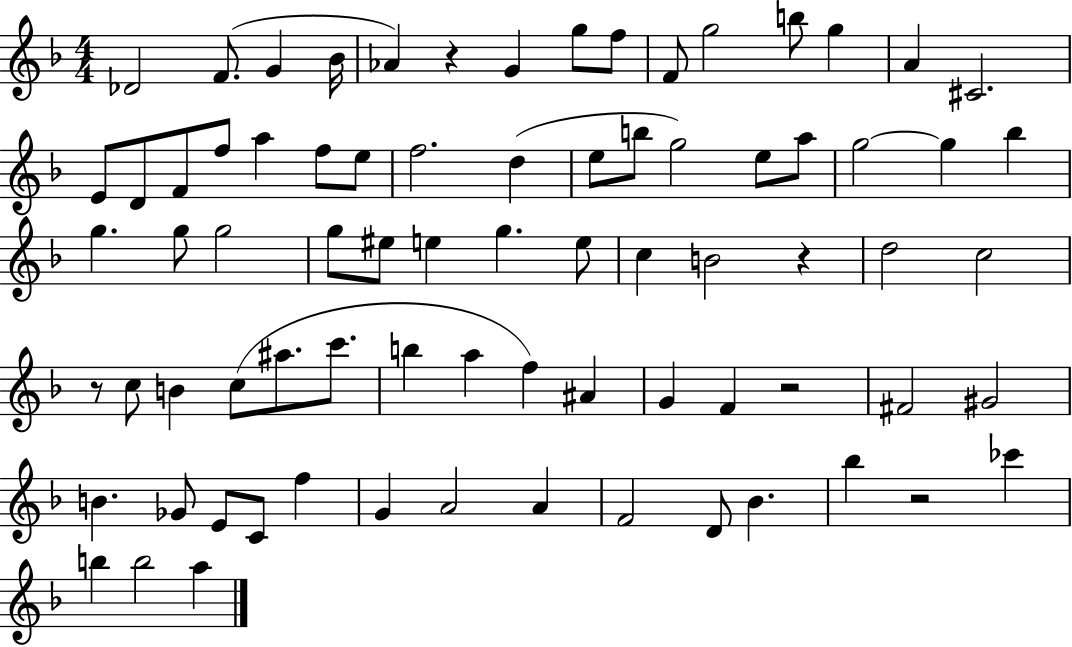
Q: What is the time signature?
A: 4/4